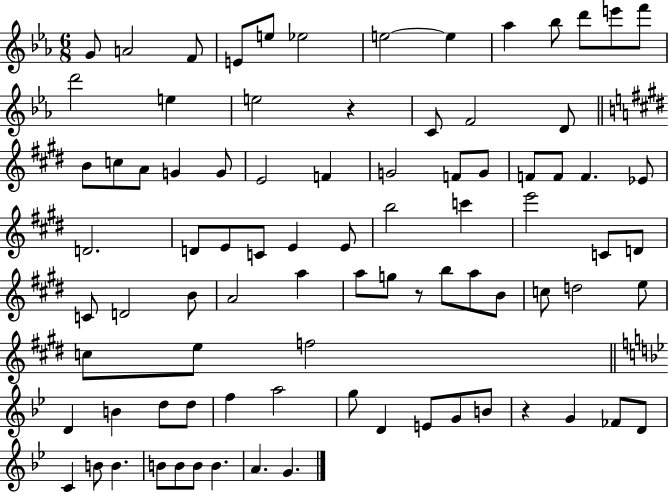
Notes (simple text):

G4/e A4/h F4/e E4/e E5/e Eb5/h E5/h E5/q Ab5/q Bb5/e D6/e E6/e F6/e D6/h E5/q E5/h R/q C4/e F4/h D4/e B4/e C5/e A4/e G4/q G4/e E4/h F4/q G4/h F4/e G4/e F4/e F4/e F4/q. Eb4/e D4/h. D4/e E4/e C4/e E4/q E4/e B5/h C6/q E6/h C4/e D4/e C4/e D4/h B4/e A4/h A5/q A5/e G5/e R/e B5/e A5/e B4/e C5/e D5/h E5/e C5/e E5/e F5/h D4/q B4/q D5/e D5/e F5/q A5/h G5/e D4/q E4/e G4/e B4/e R/q G4/q Fb4/e D4/e C4/q B4/e B4/q. B4/e B4/e B4/e B4/q. A4/q. G4/q.